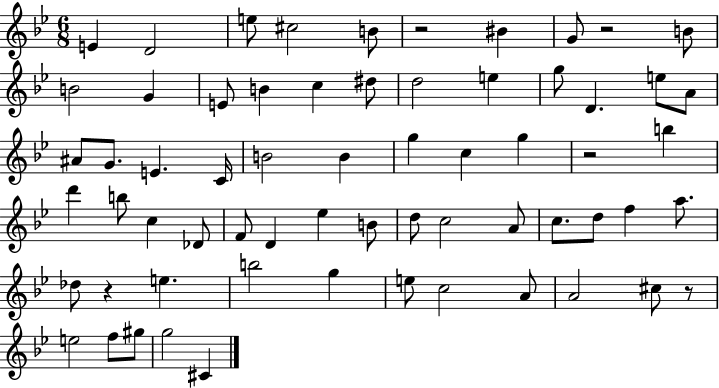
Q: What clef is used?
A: treble